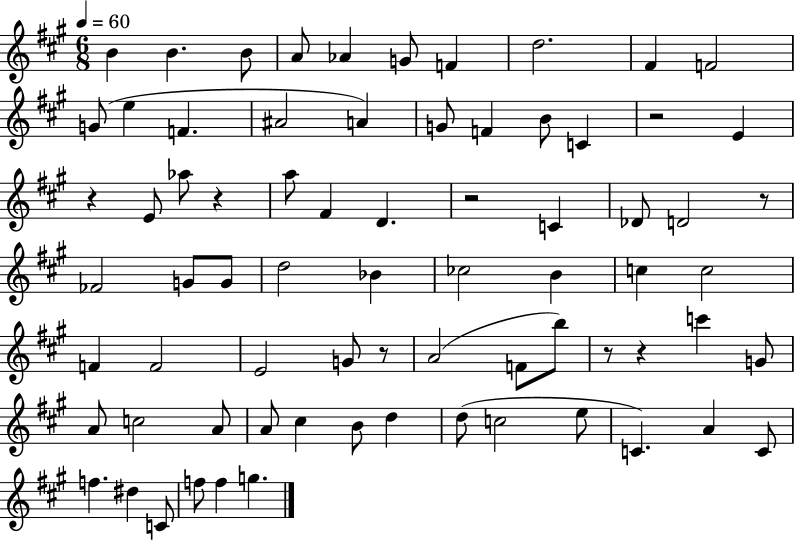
{
  \clef treble
  \numericTimeSignature
  \time 6/8
  \key a \major
  \tempo 4 = 60
  b'4 b'4. b'8 | a'8 aes'4 g'8 f'4 | d''2. | fis'4 f'2 | \break g'8( e''4 f'4. | ais'2 a'4) | g'8 f'4 b'8 c'4 | r2 e'4 | \break r4 e'8 aes''8 r4 | a''8 fis'4 d'4. | r2 c'4 | des'8 d'2 r8 | \break fes'2 g'8 g'8 | d''2 bes'4 | ces''2 b'4 | c''4 c''2 | \break f'4 f'2 | e'2 g'8 r8 | a'2( f'8 b''8) | r8 r4 c'''4 g'8 | \break a'8 c''2 a'8 | a'8 cis''4 b'8 d''4 | d''8( c''2 e''8 | c'4.) a'4 c'8 | \break f''4. dis''4 c'8 | f''8 f''4 g''4. | \bar "|."
}